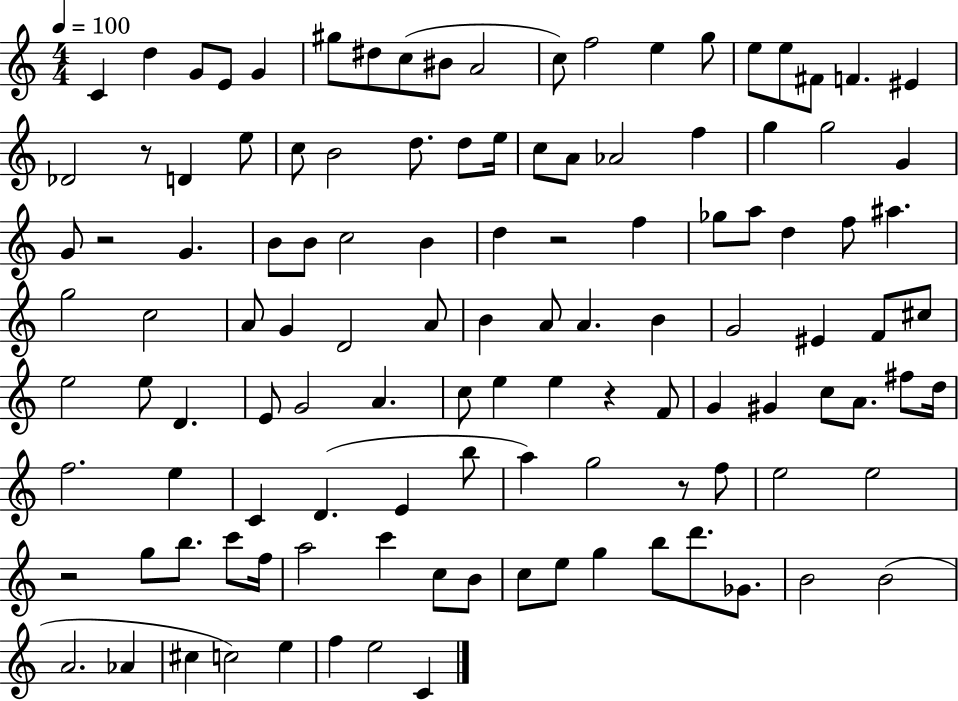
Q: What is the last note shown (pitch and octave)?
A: C4